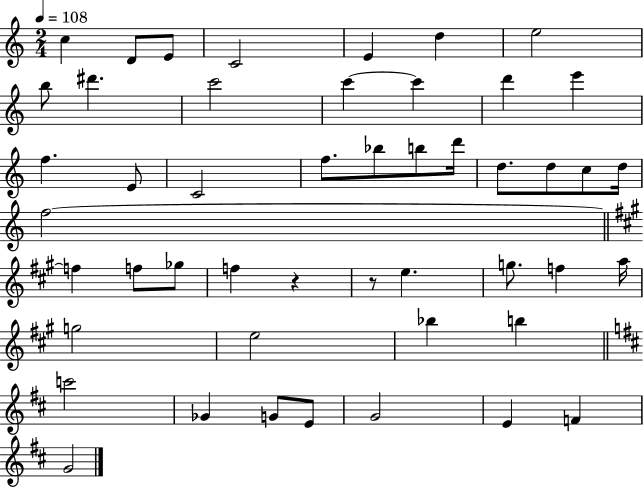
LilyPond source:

{
  \clef treble
  \numericTimeSignature
  \time 2/4
  \key c \major
  \tempo 4 = 108
  c''4 d'8 e'8 | c'2 | e'4 d''4 | e''2 | \break b''8 dis'''4. | c'''2 | c'''4~ c'''4 | d'''4 e'''4 | \break f''4. e'8 | c'2 | f''8. bes''8 b''8 d'''16 | d''8. d''8 c''8 d''16 | \break f''2~ | \bar "||" \break \key a \major f''4 f''8 ges''8 | f''4 r4 | r8 e''4. | g''8. f''4 a''16 | \break g''2 | e''2 | bes''4 b''4 | \bar "||" \break \key b \minor c'''2 | ges'4 g'8 e'8 | g'2 | e'4 f'4 | \break g'2 | \bar "|."
}